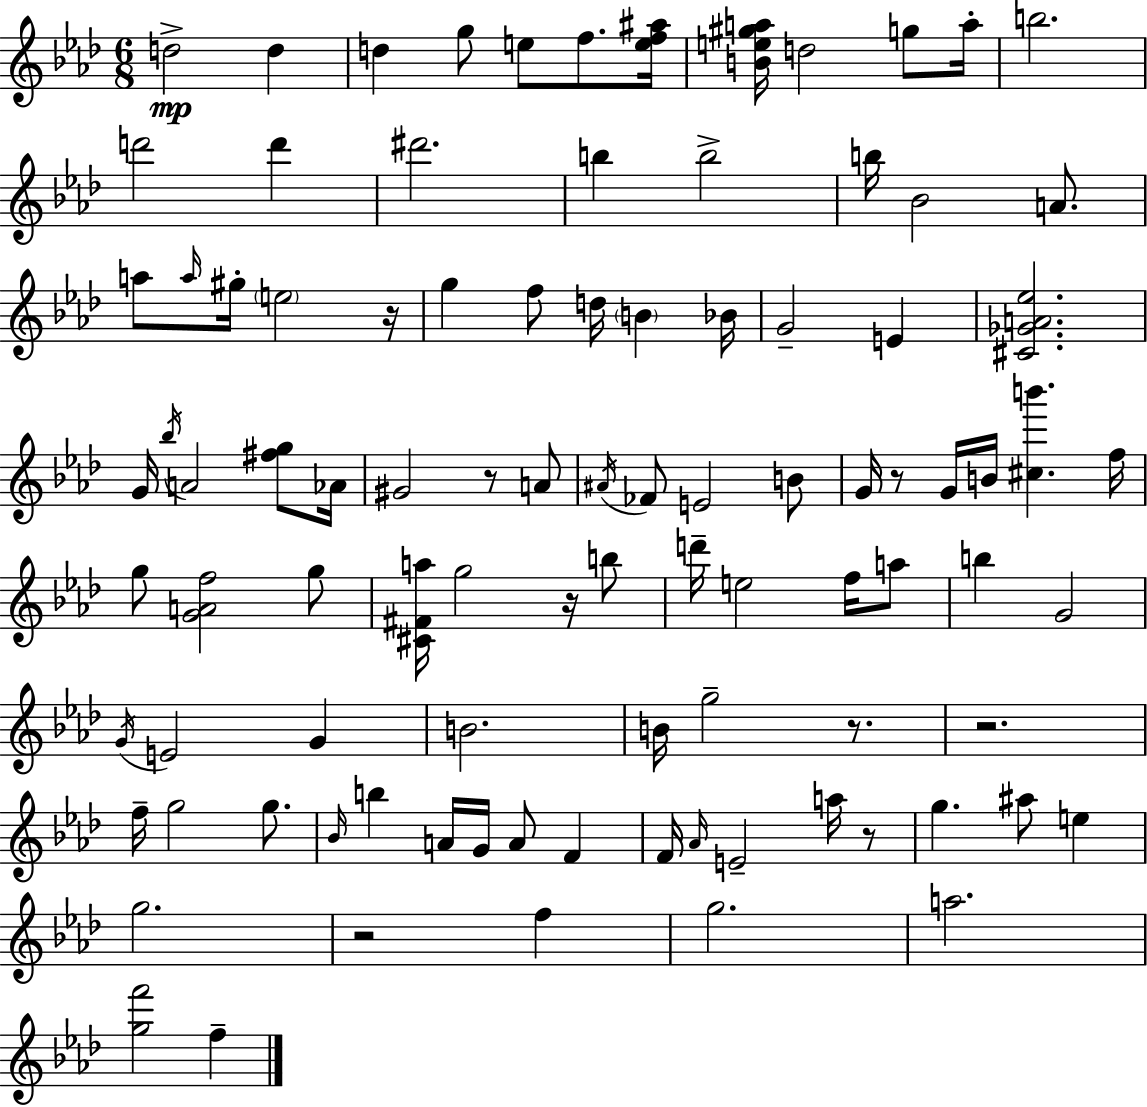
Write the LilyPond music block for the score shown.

{
  \clef treble
  \numericTimeSignature
  \time 6/8
  \key aes \major
  d''2->\mp d''4 | d''4 g''8 e''8 f''8. <e'' f'' ais''>16 | <b' e'' gis'' a''>16 d''2 g''8 a''16-. | b''2. | \break d'''2 d'''4 | dis'''2. | b''4 b''2-> | b''16 bes'2 a'8. | \break a''8 \grace { a''16 } gis''16-. \parenthesize e''2 r16 | g''4 f''8 d''16 \parenthesize b'4 bes'16 | g'2-- e'4 | <cis' ges' a' ees''>2. | \break g'16 \acciaccatura { bes''16 } a'2 <fis'' g''>8 aes'16 | gis'2 r8 a'8 | \acciaccatura { ais'16 } fes'8 e'2 b'8 | g'16 r8 g'16 b'16 <cis'' b'''>4. f''16 | \break g''8 <g' a' f''>2 g''8 | <cis' fis' a''>16 g''2 r16 b''8 | d'''16-- e''2 f''16 a''8 | b''4 g'2 | \break \acciaccatura { g'16 } e'2 g'4 | b'2. | b'16 g''2-- r8. | r2. | \break f''16-- g''2 g''8. | \grace { bes'16 } b''4 a'16 g'16 a'8 f'4 | f'16 \grace { aes'16 } e'2-- a''16 r8 | g''4. ais''8 e''4 | \break g''2. | r2 f''4 | g''2. | a''2. | \break <g'' f'''>2 f''4-- | \bar "|."
}